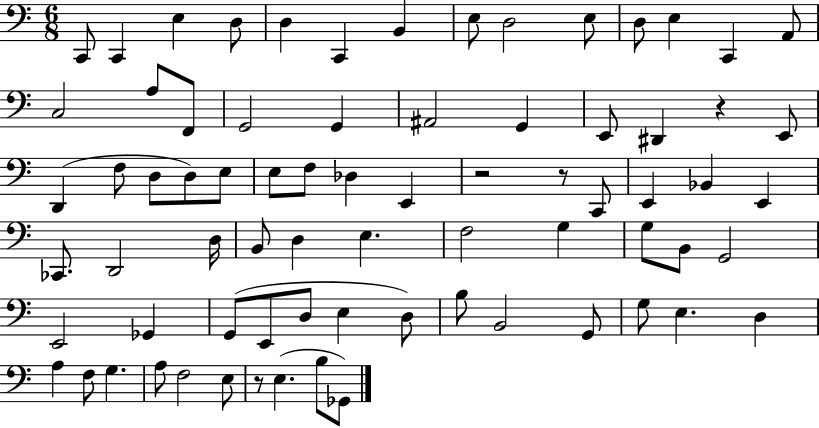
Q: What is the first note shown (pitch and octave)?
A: C2